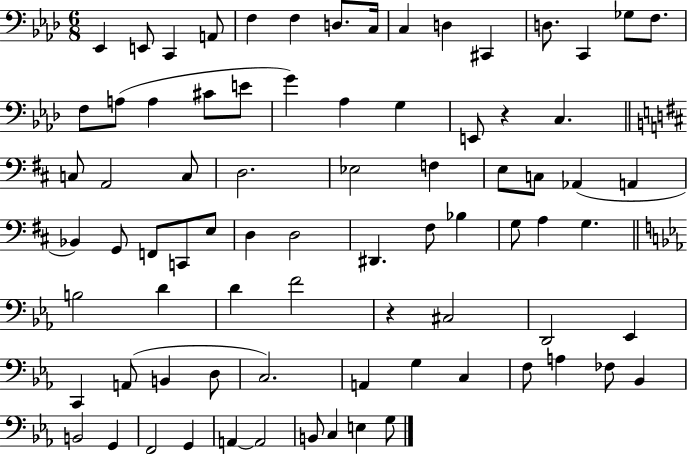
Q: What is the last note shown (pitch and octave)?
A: G3